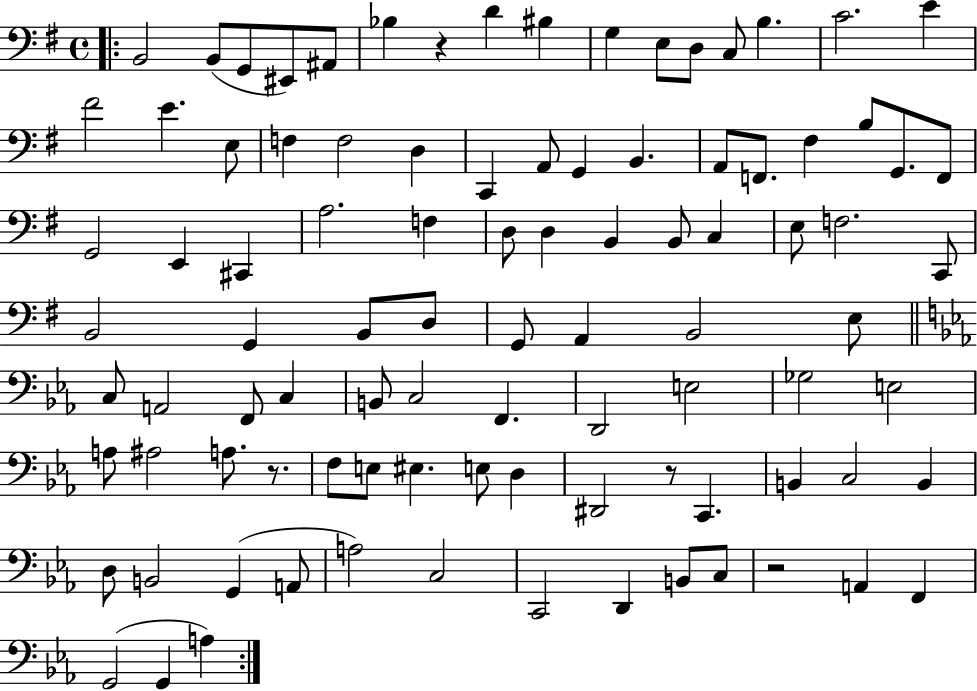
B2/h B2/e G2/e E#2/e A#2/e Bb3/q R/q D4/q B#3/q G3/q E3/e D3/e C3/e B3/q. C4/h. E4/q F#4/h E4/q. E3/e F3/q F3/h D3/q C2/q A2/e G2/q B2/q. A2/e F2/e. F#3/q B3/e G2/e. F2/e G2/h E2/q C#2/q A3/h. F3/q D3/e D3/q B2/q B2/e C3/q E3/e F3/h. C2/e B2/h G2/q B2/e D3/e G2/e A2/q B2/h E3/e C3/e A2/h F2/e C3/q B2/e C3/h F2/q. D2/h E3/h Gb3/h E3/h A3/e A#3/h A3/e. R/e. F3/e E3/e E#3/q. E3/e D3/q D#2/h R/e C2/q. B2/q C3/h B2/q D3/e B2/h G2/q A2/e A3/h C3/h C2/h D2/q B2/e C3/e R/h A2/q F2/q G2/h G2/q A3/q